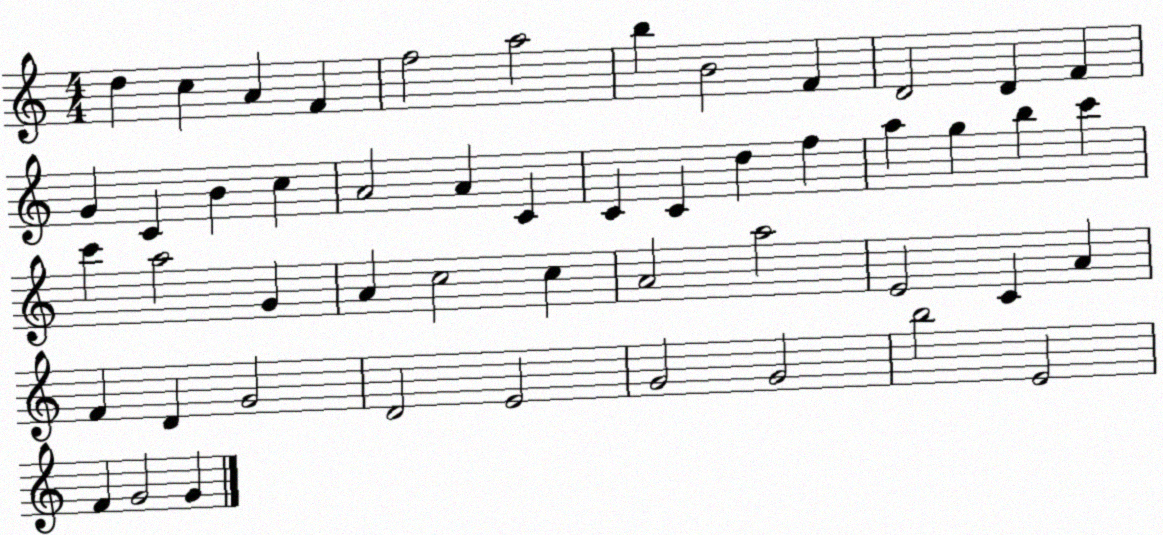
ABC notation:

X:1
T:
M:4/4
L:1/8
K:C
d2 c2 A2 F2 | f4 a4 | b2 B4 F2 | D4 D2 F2 |
G2 C2 B2 c2 | A4 A2 C2 | C2 C2 d2 f2 | a2 g2 b2 c'2 |
c'2 a4 G2 | A2 c4 c2 | A4 a4 | E4 C2 A2 |
F2 D2 G4 | D4 E4 | G4 G4 | b4 E4 |
F2 G4 G2 |]